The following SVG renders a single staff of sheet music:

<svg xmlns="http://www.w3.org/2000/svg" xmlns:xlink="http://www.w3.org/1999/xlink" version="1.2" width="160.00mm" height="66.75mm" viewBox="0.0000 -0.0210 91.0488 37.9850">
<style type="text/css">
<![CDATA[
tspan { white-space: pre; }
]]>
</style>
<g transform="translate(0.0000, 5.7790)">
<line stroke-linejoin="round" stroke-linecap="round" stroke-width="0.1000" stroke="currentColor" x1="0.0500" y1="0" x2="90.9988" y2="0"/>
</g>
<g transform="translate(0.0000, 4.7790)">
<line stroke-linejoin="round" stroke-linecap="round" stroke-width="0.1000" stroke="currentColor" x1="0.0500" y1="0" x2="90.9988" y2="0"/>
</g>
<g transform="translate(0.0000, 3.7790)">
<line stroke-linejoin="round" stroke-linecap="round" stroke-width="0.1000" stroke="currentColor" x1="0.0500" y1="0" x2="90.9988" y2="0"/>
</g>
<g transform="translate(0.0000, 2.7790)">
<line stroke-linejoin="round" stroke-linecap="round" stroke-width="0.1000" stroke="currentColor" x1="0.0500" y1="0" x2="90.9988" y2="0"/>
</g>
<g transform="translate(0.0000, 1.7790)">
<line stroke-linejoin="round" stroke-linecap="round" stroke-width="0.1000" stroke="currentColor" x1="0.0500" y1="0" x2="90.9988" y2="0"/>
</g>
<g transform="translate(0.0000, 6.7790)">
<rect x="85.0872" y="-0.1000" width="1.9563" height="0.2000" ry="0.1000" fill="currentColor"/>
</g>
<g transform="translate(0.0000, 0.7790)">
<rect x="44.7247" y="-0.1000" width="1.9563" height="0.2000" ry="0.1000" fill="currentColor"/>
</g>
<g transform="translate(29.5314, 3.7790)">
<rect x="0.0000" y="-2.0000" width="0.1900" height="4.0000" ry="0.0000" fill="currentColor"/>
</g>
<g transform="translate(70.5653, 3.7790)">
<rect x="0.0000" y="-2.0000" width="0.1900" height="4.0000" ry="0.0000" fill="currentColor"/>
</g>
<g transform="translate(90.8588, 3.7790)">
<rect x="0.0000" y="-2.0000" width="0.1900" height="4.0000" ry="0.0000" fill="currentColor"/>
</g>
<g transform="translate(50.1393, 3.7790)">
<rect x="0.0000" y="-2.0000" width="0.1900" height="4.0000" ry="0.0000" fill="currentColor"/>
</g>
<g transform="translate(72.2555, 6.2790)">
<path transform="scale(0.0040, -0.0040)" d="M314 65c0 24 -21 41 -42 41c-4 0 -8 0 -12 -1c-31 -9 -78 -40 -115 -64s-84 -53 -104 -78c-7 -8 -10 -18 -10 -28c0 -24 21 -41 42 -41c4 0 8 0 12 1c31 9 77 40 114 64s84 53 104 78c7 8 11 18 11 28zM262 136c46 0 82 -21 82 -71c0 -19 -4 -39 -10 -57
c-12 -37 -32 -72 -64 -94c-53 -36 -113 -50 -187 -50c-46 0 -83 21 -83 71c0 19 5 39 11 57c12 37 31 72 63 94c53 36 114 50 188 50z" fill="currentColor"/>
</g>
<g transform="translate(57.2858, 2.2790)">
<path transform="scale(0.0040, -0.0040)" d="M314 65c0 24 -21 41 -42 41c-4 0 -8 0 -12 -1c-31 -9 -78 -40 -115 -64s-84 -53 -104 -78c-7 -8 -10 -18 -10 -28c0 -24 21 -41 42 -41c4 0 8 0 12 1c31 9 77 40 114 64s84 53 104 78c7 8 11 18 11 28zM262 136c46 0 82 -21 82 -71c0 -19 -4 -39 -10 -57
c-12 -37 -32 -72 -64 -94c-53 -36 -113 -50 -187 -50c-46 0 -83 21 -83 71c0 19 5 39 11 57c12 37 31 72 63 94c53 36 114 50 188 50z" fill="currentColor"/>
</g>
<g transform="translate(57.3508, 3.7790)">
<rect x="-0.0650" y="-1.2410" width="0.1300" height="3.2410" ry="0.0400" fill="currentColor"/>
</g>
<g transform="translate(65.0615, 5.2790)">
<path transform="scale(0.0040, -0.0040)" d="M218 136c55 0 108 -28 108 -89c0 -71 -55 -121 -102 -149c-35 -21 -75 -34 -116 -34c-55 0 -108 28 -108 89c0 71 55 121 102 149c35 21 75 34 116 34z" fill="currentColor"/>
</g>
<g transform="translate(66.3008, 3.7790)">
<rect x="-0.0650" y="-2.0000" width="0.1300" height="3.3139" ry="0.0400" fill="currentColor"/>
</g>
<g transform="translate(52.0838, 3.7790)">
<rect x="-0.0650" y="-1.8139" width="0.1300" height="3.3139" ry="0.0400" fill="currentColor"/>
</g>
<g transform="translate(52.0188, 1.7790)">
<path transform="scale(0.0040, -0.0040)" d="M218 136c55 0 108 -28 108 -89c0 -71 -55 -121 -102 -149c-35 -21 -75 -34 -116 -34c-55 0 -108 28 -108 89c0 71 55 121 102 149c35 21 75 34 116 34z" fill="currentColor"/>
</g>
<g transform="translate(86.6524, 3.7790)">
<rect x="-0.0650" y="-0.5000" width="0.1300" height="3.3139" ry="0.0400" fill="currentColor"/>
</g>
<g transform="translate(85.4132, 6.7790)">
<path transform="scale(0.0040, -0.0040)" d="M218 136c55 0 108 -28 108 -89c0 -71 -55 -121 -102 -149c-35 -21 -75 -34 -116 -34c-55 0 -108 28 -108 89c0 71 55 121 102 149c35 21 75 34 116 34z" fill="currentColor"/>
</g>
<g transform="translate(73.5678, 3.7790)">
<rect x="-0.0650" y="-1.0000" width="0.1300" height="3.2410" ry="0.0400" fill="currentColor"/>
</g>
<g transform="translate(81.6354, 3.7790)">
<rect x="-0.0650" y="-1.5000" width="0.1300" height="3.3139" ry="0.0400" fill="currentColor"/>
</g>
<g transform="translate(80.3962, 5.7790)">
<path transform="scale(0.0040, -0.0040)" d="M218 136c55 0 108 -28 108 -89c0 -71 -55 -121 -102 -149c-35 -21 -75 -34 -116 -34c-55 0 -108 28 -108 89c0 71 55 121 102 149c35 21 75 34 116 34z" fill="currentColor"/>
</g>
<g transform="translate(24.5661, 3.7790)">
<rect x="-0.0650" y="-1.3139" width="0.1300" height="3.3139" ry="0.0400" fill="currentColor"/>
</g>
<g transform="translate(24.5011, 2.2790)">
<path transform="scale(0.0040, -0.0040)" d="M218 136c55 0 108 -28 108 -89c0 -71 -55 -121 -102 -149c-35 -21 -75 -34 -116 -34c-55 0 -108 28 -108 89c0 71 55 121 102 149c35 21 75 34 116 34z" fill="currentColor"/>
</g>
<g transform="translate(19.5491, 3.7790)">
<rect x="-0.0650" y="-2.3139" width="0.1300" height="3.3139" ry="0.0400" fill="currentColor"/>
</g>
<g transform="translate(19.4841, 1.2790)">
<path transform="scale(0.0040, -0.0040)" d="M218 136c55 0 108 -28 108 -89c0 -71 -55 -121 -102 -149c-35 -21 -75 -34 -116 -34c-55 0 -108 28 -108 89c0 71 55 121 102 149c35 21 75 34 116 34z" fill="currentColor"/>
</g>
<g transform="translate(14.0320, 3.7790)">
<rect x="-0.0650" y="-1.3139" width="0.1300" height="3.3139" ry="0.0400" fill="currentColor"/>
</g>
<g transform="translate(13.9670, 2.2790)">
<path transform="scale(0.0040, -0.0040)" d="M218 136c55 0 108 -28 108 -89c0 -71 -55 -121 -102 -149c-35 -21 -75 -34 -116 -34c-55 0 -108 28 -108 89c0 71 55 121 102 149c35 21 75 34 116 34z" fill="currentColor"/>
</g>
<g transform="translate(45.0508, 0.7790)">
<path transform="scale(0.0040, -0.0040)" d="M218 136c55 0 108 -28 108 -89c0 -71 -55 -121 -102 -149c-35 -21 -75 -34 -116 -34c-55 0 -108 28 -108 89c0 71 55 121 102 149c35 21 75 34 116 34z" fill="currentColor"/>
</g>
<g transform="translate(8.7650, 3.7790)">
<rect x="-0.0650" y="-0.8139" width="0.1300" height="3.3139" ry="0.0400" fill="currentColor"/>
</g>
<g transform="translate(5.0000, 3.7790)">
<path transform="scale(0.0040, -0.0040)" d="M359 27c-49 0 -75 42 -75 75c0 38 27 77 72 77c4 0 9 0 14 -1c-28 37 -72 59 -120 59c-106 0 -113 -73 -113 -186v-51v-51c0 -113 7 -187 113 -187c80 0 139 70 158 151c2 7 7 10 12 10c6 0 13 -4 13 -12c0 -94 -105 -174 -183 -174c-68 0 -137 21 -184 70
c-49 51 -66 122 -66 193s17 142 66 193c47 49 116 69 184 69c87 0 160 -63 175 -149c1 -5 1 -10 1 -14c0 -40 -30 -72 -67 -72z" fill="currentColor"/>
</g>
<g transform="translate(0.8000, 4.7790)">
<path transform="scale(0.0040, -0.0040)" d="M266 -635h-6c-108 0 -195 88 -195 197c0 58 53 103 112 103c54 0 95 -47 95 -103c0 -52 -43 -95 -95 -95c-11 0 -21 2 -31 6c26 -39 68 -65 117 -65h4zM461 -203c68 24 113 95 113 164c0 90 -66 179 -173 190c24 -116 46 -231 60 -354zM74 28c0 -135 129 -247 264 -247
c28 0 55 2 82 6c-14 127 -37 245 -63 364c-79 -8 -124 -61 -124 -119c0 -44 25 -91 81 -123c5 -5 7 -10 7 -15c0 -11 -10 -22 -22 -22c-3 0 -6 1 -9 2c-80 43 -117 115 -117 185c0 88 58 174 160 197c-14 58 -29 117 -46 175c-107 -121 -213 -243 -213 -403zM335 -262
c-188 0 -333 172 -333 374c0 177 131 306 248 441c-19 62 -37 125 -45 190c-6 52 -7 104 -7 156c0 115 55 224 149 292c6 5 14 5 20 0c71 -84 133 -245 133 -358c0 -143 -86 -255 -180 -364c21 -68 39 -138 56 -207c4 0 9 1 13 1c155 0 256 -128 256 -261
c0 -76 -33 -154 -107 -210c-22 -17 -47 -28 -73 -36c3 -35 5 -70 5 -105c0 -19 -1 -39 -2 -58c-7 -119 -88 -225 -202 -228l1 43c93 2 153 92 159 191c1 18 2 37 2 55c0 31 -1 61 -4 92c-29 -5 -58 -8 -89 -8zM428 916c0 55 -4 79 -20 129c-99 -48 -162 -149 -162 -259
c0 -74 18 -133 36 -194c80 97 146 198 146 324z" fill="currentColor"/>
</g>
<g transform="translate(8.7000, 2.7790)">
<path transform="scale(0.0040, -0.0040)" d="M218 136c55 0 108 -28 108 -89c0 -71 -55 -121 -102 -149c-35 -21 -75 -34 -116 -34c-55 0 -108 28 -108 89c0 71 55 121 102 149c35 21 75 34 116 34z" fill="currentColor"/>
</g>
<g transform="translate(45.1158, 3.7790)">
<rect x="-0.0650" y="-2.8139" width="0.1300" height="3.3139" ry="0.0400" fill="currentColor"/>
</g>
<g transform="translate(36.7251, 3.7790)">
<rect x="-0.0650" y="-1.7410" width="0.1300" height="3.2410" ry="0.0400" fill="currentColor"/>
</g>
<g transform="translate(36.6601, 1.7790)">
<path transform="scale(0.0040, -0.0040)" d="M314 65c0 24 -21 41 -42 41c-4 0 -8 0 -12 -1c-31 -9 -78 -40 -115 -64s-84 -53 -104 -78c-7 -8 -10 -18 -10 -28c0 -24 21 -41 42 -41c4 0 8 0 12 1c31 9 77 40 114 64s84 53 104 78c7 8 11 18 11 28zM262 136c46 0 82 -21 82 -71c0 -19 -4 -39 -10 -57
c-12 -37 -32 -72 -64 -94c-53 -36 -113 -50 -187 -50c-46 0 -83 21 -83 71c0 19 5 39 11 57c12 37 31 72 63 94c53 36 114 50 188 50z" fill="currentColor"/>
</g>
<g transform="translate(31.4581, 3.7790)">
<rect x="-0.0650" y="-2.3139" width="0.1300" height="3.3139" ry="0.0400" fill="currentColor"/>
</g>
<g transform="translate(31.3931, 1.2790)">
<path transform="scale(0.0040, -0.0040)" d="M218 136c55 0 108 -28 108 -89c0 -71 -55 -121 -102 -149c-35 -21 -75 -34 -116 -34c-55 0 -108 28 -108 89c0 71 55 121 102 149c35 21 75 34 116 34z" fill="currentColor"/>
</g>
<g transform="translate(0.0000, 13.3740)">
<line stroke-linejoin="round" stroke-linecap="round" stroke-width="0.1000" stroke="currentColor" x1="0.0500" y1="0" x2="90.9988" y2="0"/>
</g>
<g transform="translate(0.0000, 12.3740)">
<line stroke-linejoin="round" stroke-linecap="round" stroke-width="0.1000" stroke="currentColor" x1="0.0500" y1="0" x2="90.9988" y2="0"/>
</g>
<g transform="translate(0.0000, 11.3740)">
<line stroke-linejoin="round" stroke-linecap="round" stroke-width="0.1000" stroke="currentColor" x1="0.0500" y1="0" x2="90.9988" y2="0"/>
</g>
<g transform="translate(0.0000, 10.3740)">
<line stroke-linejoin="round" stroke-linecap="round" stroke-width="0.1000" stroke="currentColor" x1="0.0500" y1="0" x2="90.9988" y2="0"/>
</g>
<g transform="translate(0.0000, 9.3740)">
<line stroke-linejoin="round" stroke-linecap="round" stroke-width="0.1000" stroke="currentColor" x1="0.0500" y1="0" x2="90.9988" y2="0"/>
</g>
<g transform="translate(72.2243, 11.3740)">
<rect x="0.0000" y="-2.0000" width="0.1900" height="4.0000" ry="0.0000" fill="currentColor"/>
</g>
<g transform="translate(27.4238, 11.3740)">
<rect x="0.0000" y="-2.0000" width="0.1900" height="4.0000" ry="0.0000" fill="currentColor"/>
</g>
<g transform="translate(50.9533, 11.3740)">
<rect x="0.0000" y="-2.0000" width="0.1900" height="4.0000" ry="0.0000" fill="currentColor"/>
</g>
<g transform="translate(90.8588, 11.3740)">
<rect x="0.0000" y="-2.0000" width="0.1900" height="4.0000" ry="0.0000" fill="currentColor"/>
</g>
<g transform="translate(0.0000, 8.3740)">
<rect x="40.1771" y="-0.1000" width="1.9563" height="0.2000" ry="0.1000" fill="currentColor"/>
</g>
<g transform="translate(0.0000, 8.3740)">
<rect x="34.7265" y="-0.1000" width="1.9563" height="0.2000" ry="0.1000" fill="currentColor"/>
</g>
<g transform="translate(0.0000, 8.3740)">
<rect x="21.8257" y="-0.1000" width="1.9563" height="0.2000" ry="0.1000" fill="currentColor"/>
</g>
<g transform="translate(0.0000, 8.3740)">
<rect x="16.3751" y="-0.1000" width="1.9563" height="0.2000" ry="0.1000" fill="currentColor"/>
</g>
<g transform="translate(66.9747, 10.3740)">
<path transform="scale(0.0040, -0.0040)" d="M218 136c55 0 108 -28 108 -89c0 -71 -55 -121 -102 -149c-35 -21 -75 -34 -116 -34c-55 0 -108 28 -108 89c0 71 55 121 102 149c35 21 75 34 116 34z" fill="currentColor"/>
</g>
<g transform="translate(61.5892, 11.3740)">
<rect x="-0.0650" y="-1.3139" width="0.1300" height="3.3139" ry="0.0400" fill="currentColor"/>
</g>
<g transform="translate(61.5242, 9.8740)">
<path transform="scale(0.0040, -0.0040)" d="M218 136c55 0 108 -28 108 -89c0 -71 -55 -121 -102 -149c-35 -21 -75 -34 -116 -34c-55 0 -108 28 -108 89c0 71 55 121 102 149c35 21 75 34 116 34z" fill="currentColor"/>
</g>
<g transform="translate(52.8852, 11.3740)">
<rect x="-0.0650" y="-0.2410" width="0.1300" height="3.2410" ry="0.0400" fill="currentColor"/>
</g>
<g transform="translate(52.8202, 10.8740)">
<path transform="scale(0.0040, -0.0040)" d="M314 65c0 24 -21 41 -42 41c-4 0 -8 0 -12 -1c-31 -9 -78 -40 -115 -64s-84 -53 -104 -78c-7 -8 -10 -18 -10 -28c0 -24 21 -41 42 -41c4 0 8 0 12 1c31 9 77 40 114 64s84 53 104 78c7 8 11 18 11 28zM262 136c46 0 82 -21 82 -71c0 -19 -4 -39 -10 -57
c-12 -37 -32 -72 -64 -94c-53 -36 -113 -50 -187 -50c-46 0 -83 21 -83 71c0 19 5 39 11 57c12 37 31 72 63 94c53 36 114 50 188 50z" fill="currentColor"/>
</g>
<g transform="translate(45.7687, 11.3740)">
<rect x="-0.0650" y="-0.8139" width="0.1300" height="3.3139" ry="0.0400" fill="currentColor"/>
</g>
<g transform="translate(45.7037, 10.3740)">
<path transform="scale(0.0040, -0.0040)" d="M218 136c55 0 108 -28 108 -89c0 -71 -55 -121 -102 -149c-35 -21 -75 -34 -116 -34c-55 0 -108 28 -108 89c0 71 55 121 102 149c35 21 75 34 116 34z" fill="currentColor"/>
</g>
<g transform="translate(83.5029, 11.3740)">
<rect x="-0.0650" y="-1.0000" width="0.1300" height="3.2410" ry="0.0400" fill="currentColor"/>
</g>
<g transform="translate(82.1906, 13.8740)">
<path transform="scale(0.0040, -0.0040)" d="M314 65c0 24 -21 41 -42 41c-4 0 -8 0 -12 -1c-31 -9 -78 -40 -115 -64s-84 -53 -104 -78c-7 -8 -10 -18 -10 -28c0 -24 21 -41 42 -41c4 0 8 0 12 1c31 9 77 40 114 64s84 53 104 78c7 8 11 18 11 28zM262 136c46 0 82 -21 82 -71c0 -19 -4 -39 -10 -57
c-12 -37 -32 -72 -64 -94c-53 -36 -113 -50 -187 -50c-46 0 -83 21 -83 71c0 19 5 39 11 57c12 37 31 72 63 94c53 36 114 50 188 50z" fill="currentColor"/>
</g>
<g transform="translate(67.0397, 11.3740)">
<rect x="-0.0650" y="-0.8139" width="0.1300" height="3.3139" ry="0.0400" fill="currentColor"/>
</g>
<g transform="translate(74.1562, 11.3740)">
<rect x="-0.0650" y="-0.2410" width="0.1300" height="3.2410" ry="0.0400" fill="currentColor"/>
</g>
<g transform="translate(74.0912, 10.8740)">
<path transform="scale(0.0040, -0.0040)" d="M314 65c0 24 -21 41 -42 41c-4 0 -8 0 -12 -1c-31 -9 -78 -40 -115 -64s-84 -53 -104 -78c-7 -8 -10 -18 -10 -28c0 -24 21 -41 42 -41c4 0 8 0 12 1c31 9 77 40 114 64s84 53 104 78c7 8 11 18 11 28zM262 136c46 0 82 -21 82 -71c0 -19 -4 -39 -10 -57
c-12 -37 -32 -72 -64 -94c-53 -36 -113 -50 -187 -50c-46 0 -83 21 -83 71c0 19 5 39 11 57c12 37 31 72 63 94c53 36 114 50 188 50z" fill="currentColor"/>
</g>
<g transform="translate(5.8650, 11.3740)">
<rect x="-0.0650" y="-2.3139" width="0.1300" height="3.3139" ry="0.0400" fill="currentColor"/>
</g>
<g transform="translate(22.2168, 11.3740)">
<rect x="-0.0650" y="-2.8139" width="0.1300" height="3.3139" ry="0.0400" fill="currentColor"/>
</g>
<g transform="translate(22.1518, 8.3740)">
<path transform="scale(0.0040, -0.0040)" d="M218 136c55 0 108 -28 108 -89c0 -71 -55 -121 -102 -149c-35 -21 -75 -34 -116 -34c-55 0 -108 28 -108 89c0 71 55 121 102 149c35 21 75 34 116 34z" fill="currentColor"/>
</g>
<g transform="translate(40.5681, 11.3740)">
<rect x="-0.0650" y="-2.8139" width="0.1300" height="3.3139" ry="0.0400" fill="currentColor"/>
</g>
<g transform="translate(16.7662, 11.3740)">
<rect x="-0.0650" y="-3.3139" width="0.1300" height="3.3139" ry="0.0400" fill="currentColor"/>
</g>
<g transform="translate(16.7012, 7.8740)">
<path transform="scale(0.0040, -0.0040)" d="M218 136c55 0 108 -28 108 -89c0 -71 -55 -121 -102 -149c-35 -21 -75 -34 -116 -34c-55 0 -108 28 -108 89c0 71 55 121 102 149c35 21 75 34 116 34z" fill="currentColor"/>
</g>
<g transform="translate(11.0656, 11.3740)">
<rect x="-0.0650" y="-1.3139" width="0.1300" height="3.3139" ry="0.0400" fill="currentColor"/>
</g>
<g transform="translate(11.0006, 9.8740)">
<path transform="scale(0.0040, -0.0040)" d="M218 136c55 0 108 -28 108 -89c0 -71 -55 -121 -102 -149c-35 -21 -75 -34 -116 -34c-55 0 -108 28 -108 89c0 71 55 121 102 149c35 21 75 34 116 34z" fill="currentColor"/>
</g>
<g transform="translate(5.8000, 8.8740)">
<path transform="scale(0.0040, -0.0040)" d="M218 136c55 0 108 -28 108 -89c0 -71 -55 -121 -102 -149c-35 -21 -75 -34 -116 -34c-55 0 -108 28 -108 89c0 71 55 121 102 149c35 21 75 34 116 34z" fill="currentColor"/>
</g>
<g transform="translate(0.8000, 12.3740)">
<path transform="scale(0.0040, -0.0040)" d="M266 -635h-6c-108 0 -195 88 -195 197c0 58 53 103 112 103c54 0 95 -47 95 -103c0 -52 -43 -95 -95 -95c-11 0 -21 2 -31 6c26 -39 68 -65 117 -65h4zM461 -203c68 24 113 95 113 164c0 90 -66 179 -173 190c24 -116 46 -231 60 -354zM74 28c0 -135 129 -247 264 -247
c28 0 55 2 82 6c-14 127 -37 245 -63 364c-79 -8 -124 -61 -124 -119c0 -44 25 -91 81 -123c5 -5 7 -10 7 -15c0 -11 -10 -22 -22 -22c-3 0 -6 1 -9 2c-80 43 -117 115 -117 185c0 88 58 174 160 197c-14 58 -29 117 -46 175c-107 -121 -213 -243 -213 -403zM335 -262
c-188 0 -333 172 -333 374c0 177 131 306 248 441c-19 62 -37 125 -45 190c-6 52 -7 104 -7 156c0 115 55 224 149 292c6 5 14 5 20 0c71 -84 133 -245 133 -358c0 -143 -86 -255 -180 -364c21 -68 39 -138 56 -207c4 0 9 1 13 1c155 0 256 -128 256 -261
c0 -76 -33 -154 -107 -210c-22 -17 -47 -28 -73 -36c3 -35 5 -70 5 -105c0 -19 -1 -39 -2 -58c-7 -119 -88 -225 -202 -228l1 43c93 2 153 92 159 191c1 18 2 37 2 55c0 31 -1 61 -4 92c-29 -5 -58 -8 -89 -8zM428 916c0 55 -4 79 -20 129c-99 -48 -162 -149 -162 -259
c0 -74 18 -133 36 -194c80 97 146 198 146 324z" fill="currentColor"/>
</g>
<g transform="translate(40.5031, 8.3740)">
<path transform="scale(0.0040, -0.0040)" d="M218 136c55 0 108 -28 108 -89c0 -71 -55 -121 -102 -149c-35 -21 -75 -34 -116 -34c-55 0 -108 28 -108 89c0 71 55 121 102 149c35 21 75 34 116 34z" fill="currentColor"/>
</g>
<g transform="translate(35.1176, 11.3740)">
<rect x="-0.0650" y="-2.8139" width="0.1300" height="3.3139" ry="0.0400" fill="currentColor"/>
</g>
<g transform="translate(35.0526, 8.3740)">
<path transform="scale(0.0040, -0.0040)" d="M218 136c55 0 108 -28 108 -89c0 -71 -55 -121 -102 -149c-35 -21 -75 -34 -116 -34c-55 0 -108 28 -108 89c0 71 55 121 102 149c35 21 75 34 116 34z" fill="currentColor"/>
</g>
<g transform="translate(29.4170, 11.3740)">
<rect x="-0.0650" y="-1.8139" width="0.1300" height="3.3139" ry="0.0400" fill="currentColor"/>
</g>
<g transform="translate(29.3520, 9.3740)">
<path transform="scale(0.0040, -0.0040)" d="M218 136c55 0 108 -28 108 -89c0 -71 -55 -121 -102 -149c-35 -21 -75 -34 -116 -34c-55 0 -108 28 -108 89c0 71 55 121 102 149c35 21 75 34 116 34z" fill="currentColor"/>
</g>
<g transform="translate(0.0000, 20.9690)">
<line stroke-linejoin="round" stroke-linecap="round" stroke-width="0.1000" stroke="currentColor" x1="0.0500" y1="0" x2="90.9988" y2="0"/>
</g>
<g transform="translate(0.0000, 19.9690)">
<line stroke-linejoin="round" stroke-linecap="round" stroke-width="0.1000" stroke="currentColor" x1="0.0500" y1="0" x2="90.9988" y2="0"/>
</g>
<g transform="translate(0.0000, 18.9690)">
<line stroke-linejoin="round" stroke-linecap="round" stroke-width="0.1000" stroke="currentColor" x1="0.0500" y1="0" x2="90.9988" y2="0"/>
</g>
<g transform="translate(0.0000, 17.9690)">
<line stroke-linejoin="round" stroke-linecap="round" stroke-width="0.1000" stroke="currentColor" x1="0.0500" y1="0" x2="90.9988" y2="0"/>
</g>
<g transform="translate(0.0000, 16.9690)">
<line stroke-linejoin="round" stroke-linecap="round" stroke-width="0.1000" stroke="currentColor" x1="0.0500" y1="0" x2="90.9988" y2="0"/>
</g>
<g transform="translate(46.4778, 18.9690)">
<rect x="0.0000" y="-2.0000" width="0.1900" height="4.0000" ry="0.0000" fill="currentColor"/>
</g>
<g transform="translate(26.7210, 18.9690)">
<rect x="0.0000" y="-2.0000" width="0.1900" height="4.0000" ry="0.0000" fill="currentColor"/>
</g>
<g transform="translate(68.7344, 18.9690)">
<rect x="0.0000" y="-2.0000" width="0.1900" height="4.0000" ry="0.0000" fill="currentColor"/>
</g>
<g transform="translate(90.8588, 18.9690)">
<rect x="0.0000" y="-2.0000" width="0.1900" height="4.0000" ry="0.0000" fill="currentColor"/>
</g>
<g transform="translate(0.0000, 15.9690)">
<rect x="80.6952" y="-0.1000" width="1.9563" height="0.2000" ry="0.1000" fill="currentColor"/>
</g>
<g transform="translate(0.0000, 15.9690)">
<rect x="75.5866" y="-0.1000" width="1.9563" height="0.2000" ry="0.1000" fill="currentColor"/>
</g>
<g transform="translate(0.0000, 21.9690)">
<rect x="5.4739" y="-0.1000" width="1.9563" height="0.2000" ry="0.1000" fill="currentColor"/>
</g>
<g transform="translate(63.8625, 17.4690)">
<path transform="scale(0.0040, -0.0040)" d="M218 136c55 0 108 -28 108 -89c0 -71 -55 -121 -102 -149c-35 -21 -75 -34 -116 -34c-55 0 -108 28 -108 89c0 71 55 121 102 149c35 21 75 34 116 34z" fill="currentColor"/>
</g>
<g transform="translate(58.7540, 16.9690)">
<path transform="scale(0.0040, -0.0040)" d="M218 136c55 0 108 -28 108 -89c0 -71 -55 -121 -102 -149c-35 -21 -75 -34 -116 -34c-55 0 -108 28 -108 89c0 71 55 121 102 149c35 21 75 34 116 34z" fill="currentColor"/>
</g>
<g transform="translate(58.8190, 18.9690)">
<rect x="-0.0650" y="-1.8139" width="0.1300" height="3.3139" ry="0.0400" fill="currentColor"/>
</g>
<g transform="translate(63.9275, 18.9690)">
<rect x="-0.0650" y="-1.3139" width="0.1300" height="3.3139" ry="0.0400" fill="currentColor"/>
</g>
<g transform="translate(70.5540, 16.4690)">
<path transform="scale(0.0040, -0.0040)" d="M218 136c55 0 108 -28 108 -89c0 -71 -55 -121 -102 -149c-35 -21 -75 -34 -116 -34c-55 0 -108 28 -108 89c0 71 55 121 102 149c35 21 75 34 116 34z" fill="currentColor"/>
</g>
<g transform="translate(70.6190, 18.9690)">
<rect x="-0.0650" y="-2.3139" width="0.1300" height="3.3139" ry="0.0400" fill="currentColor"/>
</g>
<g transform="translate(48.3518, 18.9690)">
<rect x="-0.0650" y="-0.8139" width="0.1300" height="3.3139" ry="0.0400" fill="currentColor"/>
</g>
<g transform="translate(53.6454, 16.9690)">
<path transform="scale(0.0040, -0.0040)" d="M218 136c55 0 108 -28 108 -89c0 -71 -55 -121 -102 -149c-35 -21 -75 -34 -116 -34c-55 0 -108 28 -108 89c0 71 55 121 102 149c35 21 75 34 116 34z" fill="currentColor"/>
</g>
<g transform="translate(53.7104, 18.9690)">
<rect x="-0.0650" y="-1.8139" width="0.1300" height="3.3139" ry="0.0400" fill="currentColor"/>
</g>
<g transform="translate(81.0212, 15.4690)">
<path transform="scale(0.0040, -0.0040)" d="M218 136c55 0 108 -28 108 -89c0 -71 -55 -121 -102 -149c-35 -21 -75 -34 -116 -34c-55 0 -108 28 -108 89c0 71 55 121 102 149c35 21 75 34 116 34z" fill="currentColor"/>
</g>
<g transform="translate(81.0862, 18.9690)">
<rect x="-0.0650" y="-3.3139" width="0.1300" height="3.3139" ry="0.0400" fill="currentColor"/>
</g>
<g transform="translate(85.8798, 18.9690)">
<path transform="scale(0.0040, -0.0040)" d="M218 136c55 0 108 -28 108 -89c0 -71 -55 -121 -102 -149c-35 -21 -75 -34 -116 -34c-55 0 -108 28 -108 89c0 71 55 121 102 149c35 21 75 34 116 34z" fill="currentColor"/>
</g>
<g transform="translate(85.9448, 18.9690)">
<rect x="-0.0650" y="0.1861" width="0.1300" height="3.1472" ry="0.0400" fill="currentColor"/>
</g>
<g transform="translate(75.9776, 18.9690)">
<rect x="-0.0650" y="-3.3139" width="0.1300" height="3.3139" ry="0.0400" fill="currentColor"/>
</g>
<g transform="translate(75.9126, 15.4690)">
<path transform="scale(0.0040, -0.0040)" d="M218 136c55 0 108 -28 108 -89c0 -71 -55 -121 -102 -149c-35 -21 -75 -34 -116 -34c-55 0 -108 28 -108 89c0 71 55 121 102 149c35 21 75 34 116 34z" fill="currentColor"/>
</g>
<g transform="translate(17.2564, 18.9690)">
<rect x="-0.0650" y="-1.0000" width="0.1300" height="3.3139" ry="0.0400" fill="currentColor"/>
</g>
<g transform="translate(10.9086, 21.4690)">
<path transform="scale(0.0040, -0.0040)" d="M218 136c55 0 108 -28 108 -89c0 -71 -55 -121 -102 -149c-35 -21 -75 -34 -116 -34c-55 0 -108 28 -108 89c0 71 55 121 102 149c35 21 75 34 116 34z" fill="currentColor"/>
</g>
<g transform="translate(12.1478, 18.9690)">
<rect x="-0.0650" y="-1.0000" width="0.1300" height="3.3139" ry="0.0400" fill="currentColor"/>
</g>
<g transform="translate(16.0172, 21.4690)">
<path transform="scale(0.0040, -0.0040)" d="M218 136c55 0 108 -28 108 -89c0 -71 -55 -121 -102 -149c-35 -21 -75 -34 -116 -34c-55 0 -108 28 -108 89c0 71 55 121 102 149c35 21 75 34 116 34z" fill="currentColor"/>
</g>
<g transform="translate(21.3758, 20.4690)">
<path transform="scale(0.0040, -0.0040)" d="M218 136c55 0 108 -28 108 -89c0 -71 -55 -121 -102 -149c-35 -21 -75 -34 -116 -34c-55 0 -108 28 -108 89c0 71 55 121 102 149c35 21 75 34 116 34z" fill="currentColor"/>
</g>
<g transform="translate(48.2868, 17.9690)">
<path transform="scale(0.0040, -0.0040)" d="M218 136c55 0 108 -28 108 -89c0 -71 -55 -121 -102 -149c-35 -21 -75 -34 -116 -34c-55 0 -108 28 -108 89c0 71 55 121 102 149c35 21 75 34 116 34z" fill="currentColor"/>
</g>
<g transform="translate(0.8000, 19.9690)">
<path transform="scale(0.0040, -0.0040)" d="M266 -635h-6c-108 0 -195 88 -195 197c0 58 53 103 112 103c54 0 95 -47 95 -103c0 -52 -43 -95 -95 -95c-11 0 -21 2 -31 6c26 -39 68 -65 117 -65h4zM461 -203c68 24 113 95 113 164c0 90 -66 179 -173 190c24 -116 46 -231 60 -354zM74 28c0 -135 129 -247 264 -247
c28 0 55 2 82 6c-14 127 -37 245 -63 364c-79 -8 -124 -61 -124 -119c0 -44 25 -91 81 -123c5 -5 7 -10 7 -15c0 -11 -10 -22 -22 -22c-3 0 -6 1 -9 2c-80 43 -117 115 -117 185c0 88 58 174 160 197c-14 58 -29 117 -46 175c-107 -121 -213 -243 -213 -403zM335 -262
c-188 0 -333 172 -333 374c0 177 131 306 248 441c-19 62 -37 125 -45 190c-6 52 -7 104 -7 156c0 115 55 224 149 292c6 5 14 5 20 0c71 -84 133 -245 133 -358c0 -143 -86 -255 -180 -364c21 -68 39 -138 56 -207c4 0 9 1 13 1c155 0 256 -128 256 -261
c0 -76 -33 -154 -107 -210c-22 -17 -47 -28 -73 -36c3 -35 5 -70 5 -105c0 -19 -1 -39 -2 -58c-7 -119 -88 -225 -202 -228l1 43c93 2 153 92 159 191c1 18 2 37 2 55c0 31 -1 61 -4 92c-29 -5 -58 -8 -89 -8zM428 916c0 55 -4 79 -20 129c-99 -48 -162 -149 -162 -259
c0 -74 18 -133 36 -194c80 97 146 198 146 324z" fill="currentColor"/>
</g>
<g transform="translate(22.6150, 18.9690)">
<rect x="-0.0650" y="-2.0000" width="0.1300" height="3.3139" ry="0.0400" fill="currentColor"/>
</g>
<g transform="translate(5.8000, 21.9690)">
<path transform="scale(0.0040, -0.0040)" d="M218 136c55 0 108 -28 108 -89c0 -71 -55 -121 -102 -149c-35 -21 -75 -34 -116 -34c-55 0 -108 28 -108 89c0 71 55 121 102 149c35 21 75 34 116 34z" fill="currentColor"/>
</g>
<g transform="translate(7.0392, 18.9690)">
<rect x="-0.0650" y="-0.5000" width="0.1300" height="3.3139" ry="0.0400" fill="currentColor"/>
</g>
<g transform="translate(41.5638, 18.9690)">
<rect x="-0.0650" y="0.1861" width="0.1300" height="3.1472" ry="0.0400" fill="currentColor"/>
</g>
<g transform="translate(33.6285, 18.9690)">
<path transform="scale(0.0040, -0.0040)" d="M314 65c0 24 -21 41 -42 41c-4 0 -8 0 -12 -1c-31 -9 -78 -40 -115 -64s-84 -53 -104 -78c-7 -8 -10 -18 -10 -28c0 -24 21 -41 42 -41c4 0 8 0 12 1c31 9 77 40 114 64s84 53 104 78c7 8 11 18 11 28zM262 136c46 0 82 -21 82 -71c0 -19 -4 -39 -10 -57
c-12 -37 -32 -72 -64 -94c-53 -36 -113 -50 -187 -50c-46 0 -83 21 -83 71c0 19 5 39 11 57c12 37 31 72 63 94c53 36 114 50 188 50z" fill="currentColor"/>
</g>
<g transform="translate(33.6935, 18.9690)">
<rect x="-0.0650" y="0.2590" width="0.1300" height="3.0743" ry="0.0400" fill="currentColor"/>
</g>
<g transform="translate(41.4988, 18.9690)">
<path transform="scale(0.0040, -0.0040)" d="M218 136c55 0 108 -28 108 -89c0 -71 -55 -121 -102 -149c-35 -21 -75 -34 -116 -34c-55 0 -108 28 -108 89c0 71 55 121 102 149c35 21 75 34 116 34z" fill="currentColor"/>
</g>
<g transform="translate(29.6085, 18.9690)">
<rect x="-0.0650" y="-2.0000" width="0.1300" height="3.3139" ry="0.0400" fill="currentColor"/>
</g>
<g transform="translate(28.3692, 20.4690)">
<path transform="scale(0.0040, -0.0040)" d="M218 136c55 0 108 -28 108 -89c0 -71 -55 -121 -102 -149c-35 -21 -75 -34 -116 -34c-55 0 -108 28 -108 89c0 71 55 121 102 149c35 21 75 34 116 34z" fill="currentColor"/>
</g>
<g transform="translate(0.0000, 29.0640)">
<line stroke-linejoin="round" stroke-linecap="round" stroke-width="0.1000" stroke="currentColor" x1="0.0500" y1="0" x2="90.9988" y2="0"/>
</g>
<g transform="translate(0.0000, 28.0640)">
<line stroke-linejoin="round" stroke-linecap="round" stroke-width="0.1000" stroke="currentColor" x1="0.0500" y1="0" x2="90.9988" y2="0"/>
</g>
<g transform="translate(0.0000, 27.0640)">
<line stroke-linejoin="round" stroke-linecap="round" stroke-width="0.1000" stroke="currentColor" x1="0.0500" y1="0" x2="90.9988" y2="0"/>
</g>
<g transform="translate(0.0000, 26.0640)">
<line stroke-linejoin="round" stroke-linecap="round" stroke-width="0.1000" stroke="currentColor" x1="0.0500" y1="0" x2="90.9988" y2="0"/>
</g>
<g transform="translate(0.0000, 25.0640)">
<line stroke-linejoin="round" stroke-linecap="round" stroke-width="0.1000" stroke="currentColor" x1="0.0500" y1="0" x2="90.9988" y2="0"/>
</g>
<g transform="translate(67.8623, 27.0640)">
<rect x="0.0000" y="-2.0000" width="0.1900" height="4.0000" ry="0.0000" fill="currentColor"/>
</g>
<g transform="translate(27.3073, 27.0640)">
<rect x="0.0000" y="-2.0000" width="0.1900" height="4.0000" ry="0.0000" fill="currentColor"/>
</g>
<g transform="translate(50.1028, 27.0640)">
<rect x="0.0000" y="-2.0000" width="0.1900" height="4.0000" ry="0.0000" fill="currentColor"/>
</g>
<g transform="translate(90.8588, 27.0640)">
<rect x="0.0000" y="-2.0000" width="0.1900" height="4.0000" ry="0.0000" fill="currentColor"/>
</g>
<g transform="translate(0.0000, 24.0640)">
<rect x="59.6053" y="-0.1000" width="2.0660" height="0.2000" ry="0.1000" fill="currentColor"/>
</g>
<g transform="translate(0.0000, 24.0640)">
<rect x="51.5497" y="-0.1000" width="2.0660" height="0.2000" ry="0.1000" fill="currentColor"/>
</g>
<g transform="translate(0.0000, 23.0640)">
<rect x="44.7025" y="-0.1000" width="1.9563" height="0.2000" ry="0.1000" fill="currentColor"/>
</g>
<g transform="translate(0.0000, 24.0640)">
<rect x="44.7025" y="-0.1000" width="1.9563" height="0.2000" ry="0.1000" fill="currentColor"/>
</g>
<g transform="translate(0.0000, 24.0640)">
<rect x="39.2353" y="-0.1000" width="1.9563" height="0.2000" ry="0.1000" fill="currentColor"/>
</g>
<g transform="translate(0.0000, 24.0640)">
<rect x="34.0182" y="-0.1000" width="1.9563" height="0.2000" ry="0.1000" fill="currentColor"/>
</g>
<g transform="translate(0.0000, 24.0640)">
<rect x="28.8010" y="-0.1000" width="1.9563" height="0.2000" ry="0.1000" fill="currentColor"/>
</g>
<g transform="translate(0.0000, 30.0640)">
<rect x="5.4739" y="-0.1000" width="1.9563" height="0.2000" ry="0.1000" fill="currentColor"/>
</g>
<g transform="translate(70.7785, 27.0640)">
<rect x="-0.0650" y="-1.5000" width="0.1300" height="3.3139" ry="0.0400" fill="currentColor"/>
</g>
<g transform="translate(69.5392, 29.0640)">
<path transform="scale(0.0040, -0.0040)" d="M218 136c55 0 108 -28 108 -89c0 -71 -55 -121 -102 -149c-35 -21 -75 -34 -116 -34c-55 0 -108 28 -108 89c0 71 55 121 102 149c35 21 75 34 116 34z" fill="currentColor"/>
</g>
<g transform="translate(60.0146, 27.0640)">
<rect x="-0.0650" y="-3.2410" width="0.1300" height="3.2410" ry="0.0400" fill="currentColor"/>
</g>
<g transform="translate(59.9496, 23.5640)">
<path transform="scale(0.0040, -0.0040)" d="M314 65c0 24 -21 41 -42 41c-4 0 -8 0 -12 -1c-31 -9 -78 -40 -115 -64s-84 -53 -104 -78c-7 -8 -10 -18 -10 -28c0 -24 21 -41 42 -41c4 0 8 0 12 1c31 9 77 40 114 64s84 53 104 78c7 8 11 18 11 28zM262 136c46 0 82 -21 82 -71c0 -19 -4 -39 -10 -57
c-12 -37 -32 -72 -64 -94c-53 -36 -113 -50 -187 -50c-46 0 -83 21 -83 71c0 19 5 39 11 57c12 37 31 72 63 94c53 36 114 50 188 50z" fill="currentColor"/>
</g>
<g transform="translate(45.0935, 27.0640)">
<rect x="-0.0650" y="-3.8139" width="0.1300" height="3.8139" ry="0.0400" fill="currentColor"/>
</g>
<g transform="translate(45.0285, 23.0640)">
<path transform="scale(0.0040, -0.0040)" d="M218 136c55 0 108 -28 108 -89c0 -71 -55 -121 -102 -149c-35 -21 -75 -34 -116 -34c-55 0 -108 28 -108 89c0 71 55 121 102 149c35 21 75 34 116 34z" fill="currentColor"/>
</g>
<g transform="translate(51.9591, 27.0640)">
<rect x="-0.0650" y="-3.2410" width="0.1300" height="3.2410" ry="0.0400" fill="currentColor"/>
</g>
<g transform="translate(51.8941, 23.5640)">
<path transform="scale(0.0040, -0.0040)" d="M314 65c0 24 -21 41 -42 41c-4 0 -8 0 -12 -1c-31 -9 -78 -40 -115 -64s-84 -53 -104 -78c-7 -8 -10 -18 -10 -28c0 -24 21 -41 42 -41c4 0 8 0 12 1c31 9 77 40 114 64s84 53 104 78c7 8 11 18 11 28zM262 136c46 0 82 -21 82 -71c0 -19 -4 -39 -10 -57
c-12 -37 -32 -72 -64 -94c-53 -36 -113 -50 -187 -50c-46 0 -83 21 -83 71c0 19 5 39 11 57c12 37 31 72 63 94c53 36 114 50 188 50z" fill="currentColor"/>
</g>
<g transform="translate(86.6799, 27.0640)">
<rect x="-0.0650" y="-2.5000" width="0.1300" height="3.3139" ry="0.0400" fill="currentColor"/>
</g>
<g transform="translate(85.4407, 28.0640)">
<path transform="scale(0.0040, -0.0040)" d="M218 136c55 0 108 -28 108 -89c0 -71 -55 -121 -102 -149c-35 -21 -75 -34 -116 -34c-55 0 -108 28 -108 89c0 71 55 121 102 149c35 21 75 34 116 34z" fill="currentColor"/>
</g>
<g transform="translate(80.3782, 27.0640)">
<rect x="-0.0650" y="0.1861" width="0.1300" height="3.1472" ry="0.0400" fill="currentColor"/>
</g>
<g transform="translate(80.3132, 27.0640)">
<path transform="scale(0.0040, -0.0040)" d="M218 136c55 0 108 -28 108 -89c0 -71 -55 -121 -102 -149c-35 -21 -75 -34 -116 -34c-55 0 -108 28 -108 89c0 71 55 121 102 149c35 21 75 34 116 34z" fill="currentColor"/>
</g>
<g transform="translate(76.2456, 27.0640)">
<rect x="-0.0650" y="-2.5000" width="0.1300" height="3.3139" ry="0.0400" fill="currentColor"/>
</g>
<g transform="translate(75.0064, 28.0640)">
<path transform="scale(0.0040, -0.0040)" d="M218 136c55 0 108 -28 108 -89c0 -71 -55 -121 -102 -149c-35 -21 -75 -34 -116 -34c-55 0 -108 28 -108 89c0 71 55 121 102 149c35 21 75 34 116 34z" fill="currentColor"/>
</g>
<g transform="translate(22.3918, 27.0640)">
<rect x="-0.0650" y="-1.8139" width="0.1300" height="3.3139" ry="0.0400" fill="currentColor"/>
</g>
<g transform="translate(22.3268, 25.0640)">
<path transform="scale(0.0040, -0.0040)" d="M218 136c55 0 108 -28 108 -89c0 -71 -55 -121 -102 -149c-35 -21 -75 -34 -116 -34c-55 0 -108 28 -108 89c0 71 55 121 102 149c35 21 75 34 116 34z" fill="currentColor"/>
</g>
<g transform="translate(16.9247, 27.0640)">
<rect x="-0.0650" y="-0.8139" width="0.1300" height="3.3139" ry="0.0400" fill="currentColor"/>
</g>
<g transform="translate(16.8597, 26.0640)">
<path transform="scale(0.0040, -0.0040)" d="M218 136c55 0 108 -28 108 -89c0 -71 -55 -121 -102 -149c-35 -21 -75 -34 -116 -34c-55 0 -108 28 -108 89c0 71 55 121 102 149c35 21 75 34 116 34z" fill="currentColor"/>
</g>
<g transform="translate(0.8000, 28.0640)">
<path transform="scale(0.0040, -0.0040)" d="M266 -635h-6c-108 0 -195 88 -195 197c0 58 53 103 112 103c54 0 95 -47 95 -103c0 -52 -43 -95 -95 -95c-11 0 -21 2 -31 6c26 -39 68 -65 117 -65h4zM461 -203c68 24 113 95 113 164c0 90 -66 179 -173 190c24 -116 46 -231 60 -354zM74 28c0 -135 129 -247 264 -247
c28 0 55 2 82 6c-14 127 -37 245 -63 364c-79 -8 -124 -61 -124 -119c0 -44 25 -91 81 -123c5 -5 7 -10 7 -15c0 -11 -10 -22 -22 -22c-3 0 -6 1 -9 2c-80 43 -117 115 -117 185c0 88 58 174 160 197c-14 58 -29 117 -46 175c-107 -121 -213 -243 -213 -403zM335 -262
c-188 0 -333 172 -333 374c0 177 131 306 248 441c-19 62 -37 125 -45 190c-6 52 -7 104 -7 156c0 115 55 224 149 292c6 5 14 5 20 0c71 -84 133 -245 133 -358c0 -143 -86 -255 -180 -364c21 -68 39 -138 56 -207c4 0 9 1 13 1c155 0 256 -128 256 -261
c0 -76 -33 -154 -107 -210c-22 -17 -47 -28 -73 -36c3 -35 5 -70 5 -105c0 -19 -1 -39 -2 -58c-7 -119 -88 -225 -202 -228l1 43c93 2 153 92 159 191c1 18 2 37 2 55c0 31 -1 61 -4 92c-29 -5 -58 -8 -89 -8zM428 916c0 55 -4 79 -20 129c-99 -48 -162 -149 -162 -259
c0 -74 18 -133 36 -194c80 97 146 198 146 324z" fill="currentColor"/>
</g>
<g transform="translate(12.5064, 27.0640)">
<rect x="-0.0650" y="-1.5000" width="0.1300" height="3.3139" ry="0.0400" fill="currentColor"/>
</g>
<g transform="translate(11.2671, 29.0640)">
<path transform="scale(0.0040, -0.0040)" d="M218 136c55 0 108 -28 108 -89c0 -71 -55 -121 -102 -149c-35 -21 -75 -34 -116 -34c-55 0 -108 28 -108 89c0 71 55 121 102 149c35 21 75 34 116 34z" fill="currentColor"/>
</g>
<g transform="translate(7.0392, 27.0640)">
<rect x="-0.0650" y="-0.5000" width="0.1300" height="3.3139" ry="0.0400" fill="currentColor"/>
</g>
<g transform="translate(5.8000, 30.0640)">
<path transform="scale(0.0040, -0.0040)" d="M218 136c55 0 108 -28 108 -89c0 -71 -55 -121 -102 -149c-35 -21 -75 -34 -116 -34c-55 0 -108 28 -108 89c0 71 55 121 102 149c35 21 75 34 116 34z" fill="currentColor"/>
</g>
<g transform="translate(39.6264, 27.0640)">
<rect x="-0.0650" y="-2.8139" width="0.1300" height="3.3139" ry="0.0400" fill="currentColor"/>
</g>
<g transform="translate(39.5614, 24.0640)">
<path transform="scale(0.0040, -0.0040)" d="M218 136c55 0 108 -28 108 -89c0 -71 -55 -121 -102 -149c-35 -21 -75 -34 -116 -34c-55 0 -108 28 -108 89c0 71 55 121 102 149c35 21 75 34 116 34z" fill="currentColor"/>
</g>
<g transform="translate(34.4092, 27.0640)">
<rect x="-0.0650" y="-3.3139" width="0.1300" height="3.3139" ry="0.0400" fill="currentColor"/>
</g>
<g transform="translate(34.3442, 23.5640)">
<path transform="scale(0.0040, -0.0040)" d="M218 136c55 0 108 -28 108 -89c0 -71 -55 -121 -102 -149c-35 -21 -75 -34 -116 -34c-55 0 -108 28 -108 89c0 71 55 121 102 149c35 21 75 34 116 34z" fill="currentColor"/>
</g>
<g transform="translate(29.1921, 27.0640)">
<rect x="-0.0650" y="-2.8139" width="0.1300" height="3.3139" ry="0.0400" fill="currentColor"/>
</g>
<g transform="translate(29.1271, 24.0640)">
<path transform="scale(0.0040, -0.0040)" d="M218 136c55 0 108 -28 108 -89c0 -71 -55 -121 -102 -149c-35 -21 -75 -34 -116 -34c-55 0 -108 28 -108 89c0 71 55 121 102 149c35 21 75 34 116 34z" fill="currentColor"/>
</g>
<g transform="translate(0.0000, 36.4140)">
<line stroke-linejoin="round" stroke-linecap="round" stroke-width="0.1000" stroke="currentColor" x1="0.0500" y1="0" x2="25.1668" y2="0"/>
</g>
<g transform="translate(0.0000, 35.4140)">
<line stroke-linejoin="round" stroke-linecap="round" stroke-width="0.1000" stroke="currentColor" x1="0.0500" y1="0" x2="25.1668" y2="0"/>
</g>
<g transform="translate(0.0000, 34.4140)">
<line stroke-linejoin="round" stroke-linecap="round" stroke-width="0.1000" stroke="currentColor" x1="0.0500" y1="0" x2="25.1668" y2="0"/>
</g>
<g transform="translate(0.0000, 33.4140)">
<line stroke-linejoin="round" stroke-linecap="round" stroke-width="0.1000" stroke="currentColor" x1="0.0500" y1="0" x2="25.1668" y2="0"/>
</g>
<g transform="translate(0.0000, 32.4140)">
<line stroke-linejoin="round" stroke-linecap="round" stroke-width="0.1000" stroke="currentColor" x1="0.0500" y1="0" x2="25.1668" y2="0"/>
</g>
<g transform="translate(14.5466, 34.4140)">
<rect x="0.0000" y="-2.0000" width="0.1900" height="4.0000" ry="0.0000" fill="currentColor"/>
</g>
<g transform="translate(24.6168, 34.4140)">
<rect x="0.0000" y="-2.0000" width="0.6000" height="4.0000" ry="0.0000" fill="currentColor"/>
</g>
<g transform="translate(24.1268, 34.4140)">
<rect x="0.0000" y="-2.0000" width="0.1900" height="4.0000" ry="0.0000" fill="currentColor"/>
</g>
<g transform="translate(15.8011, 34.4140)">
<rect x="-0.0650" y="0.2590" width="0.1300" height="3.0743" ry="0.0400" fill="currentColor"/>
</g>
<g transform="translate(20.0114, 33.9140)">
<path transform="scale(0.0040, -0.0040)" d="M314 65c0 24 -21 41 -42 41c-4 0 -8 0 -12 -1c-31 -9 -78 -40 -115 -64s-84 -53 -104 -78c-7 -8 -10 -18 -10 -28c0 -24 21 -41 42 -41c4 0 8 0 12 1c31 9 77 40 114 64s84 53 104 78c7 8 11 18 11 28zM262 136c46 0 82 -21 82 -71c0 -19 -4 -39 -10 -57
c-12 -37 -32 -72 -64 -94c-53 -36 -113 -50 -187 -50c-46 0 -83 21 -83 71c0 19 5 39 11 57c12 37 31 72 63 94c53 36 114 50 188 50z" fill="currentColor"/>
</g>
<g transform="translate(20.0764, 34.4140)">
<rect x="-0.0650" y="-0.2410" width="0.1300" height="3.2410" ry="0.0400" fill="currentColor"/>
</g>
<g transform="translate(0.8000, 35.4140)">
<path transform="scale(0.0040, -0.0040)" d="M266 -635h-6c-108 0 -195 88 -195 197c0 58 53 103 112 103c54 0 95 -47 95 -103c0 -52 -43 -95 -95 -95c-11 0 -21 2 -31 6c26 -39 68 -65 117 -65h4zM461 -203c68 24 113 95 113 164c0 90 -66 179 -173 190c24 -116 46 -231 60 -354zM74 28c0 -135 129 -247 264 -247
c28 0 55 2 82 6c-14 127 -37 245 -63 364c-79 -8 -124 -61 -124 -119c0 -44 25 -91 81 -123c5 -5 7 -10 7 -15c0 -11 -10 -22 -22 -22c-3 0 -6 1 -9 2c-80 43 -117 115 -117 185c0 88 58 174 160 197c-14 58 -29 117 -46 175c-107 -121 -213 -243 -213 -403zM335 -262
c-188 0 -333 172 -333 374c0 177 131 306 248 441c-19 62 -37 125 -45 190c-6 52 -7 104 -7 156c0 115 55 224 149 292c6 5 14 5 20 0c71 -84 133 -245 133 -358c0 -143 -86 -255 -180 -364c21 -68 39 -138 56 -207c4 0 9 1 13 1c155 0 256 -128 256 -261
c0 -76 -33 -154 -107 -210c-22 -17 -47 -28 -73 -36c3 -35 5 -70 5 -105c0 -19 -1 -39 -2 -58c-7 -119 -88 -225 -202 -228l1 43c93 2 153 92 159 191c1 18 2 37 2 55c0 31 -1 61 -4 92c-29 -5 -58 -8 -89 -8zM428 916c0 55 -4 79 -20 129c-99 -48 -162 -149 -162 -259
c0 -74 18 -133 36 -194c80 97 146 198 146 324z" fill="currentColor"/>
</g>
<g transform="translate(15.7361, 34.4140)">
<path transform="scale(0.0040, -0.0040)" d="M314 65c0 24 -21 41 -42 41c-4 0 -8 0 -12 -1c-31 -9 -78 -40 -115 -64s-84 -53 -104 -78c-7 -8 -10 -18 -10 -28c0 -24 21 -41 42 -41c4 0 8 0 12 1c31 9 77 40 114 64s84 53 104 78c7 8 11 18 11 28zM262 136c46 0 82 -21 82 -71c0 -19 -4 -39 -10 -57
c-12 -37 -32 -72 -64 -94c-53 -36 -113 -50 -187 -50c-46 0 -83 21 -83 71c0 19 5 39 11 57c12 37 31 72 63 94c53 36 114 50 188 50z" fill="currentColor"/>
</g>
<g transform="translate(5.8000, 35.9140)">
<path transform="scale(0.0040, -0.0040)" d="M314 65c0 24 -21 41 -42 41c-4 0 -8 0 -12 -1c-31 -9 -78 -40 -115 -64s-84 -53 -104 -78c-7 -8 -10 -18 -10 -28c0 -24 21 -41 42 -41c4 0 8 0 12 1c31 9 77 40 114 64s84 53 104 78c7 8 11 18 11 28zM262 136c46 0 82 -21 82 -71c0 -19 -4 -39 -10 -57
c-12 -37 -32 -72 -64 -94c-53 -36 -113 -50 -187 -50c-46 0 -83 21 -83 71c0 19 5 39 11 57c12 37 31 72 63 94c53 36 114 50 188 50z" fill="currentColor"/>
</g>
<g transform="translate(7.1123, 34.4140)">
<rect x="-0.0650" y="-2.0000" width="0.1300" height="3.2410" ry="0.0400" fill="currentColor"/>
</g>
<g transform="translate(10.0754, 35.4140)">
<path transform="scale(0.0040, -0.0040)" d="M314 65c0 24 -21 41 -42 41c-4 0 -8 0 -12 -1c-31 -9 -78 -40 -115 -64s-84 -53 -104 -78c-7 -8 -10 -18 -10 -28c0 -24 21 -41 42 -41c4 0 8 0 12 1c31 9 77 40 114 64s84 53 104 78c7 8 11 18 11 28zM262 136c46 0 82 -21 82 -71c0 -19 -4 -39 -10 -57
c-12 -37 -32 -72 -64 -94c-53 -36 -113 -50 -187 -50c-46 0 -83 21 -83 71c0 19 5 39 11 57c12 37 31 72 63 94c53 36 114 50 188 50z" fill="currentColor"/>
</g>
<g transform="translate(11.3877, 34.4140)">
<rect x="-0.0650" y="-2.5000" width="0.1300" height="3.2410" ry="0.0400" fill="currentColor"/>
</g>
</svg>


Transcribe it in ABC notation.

X:1
T:
M:C
L:1/8
K:C
d2 e2 g2 e2 | g2 f4 a2 | f2 e4 F2 | D4 E2 C2 |
g2 e2 b2 a2 | f2 a2 a2 d2 | c4 e2 d2 | c4 D4 |
C2 D2 D2 F2 | F2 B4 B2 | d2 f2 f2 e2 | g2 b2 b2 B2 |
C2 E2 d2 f2 | a2 b2 a2 c'2 | b4 b4 | E2 G2 B2 G2 |
F4 G4 | B4 c4 |]